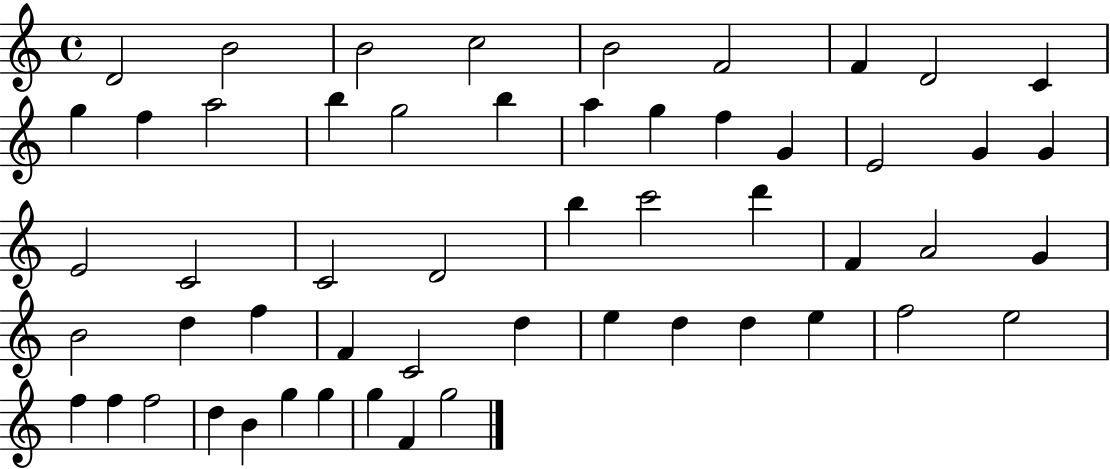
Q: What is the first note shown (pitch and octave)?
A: D4